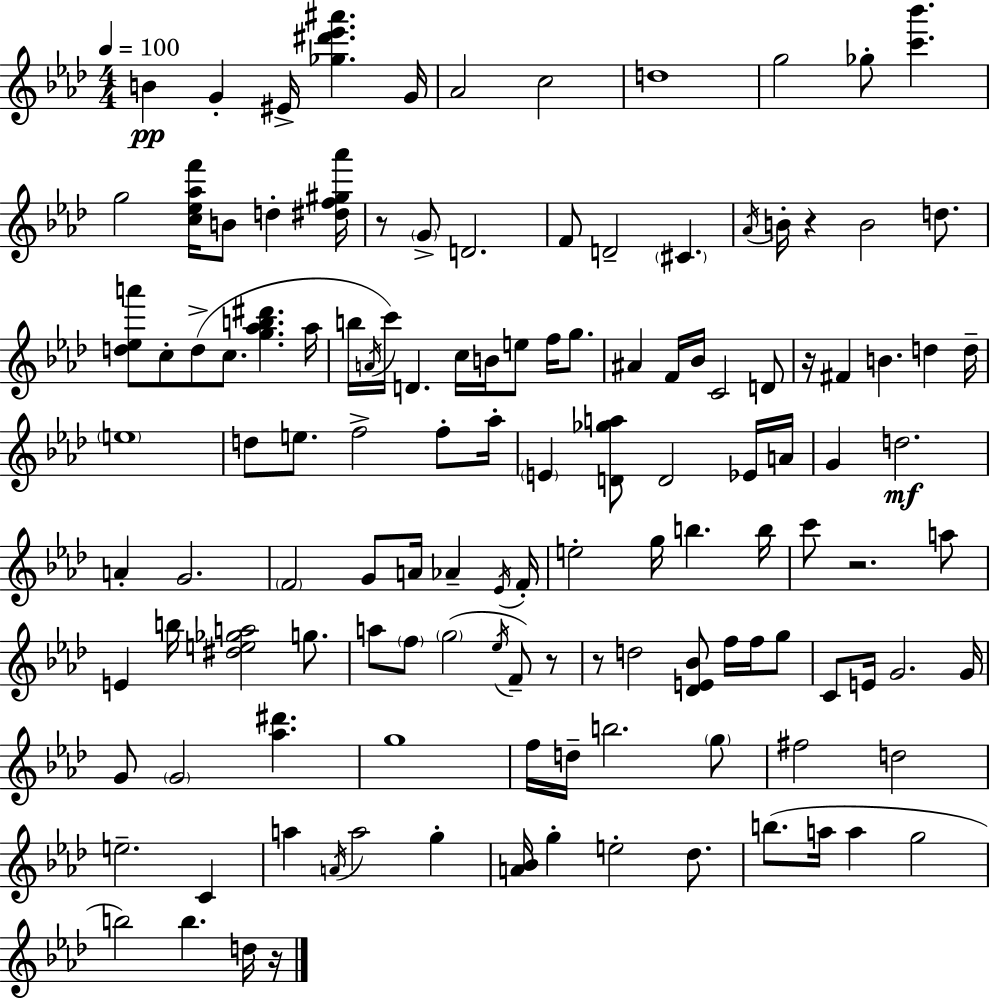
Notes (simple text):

B4/q G4/q E#4/s [Gb5,D#6,Eb6,A#6]/q. G4/s Ab4/h C5/h D5/w G5/h Gb5/e [C6,Bb6]/q. G5/h [C5,Eb5,Ab5,F6]/s B4/e D5/q [D#5,F5,G#5,Ab6]/s R/e G4/e D4/h. F4/e D4/h C#4/q. {Ab4/s} B4/s R/q B4/h D5/e. [D5,Eb5,A6]/e C5/e D5/e C5/e. [G5,Ab5,B5,D#6]/q. Ab5/s B5/s {A4/s} C6/s D4/q. C5/s B4/s E5/e F5/s G5/e. A#4/q F4/s Bb4/s C4/h D4/e R/s F#4/q B4/q. D5/q D5/s E5/w D5/e E5/e. F5/h F5/e Ab5/s E4/q [D4,Gb5,A5]/e D4/h Eb4/s A4/s G4/q D5/h. A4/q G4/h. F4/h G4/e A4/s Ab4/q {Eb4/s} F4/s E5/h G5/s B5/q. B5/s C6/e R/h. A5/e E4/q B5/s [D#5,E5,Gb5,A5]/h G5/e. A5/e F5/e G5/h {Eb5/s} F4/e R/e R/e D5/h [Db4,E4,Bb4]/e F5/s F5/s G5/e C4/e E4/s G4/h. G4/s G4/e G4/h [Ab5,D#6]/q. G5/w F5/s D5/s B5/h. G5/e F#5/h D5/h E5/h. C4/q A5/q {A4/s} A5/h G5/q [A4,Bb4]/s G5/q E5/h Db5/e. B5/e. A5/s A5/q G5/h B5/h B5/q. D5/s R/s